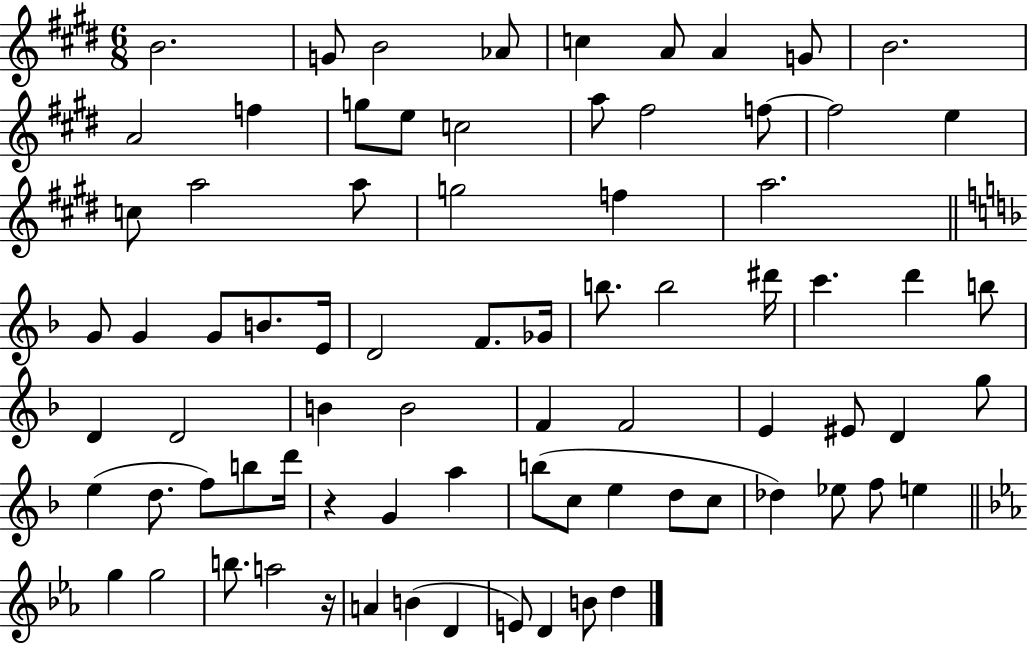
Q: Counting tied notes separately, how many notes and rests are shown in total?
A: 78